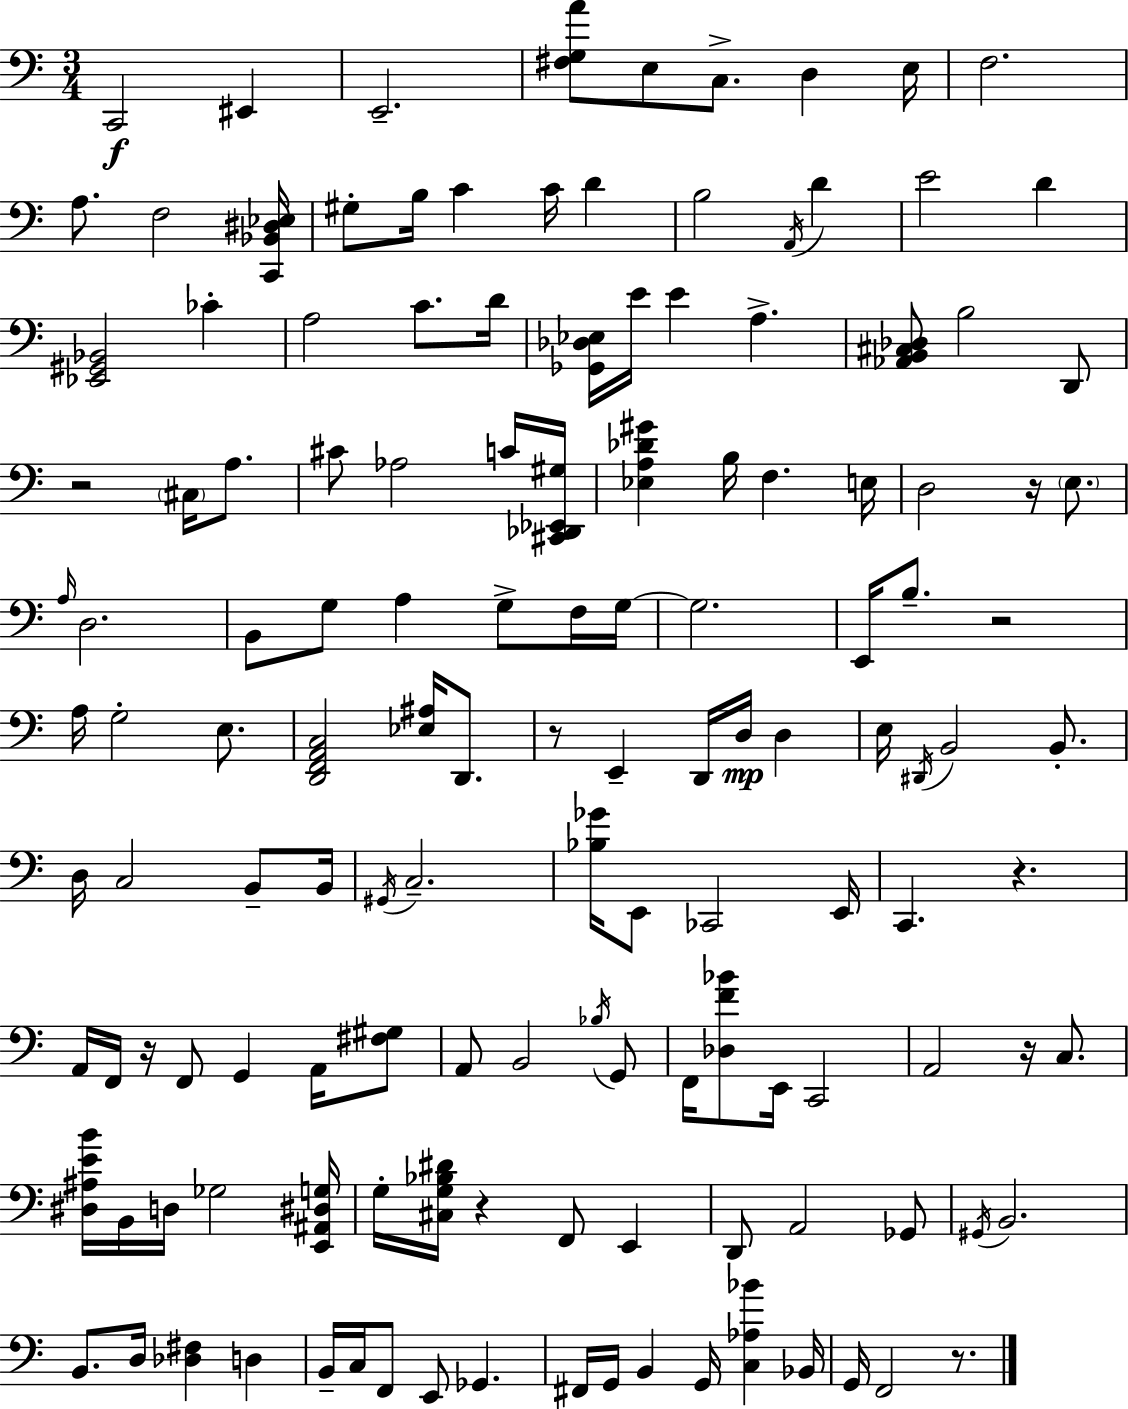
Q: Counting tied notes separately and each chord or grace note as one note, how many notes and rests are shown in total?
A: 138